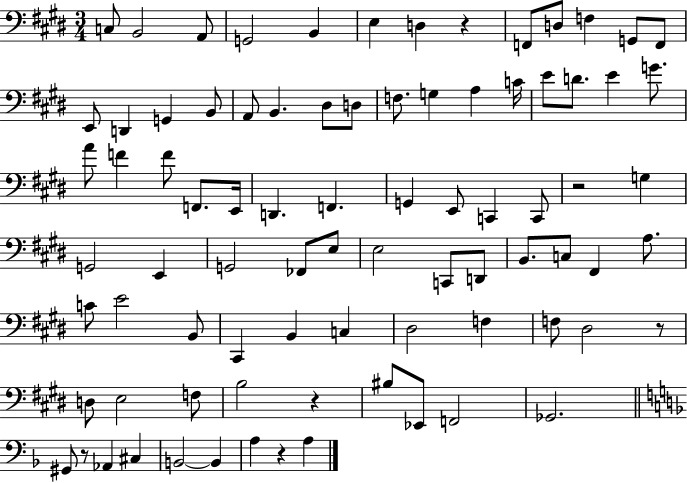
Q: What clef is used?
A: bass